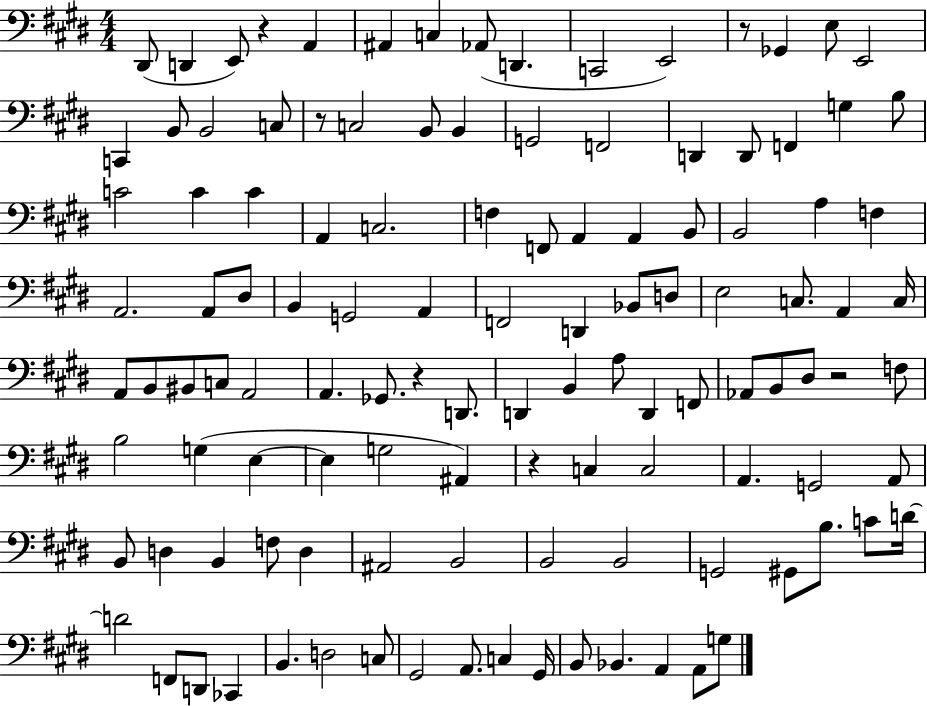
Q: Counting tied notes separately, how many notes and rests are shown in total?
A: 118